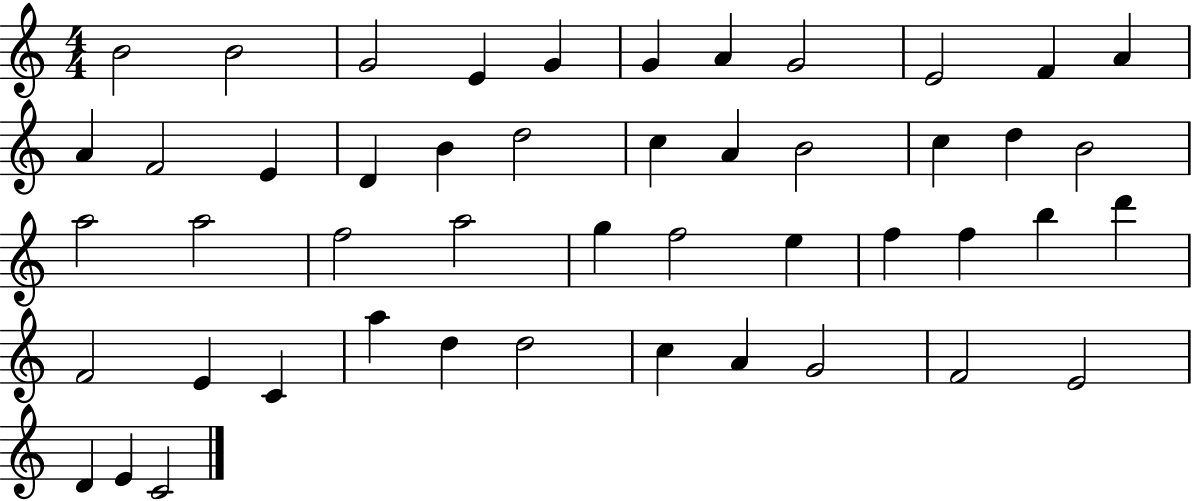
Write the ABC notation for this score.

X:1
T:
M:4/4
L:1/8
K:C
B4 B4 | G4 E2 G2 | G2 A2 G4 | E4 F2 A2 |
A2 F4 E2 | D2 B2 d4 | c2 A2 B4 | c2 d2 B4 |
a4 a4 | f4 a4 | g2 f4 e2 | f2 f2 b2 d'2 |
F4 E2 C2 | a2 d2 d4 | c2 A2 G4 | F4 E4 |
D2 E2 C4 |]